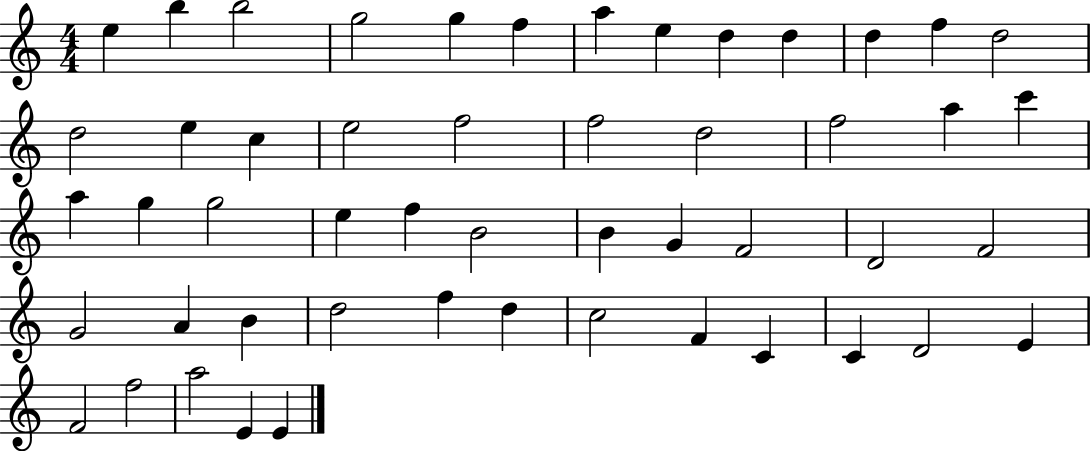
E5/q B5/q B5/h G5/h G5/q F5/q A5/q E5/q D5/q D5/q D5/q F5/q D5/h D5/h E5/q C5/q E5/h F5/h F5/h D5/h F5/h A5/q C6/q A5/q G5/q G5/h E5/q F5/q B4/h B4/q G4/q F4/h D4/h F4/h G4/h A4/q B4/q D5/h F5/q D5/q C5/h F4/q C4/q C4/q D4/h E4/q F4/h F5/h A5/h E4/q E4/q